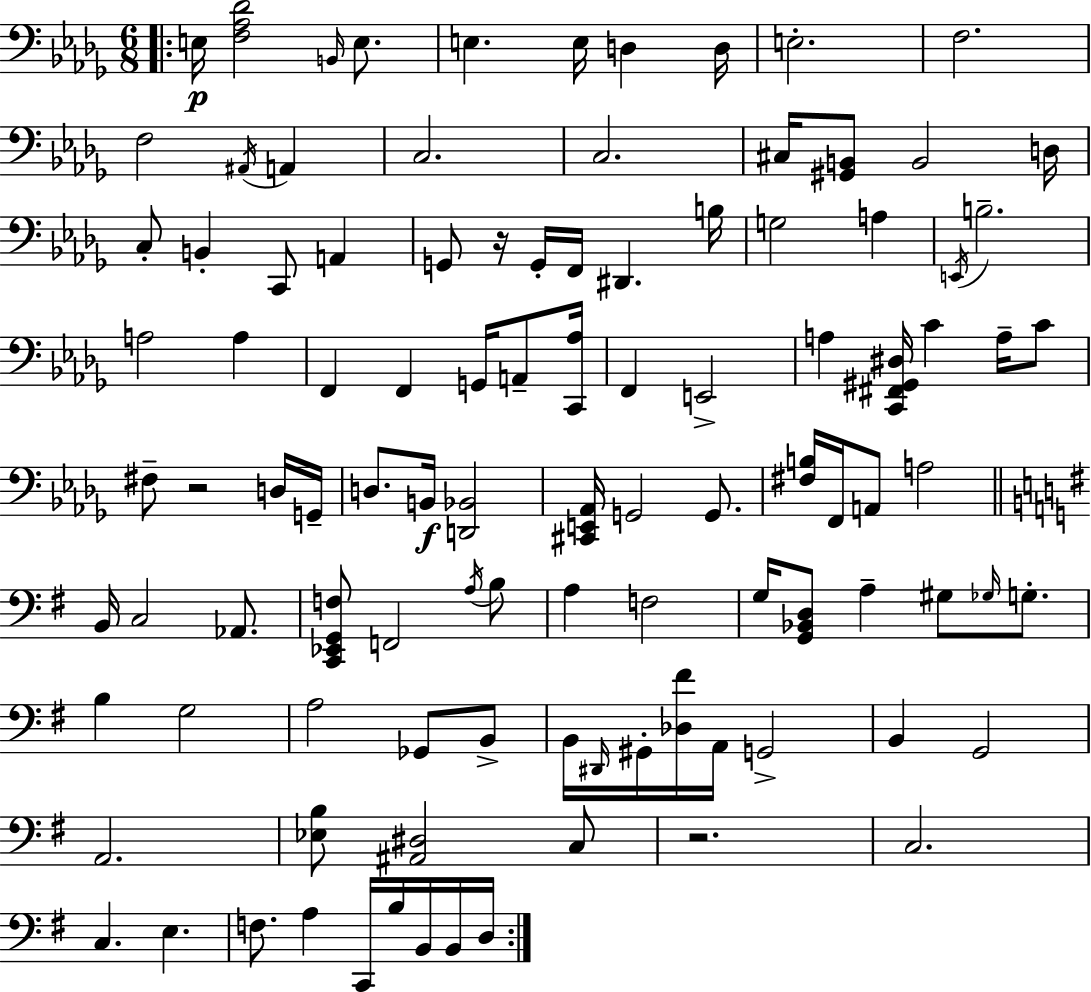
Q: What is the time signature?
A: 6/8